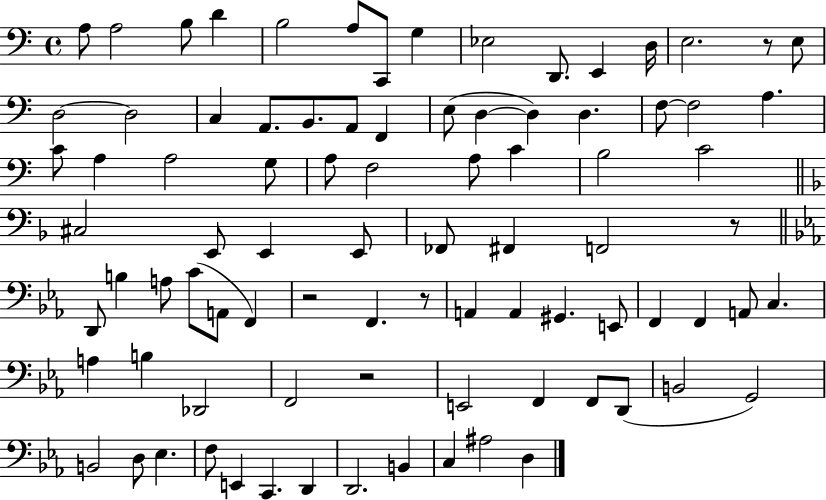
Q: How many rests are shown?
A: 5